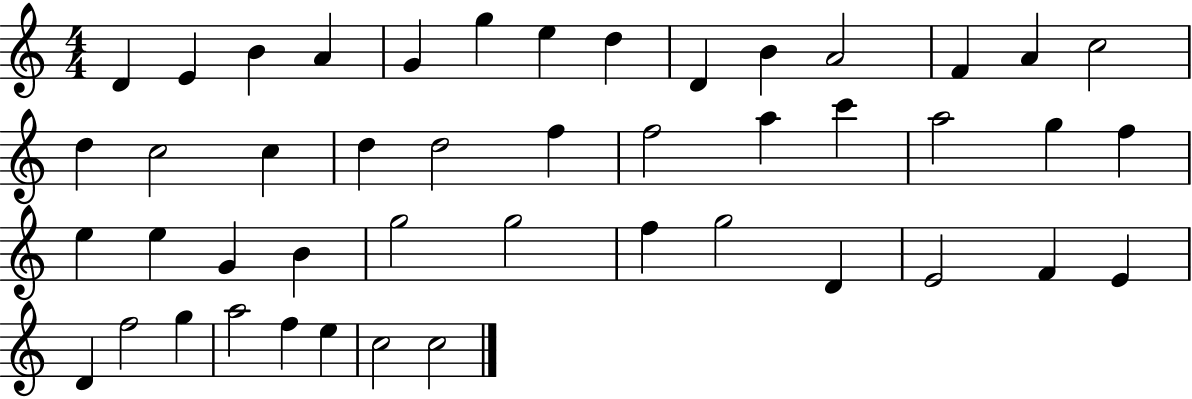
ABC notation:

X:1
T:
M:4/4
L:1/8
K:C
D2 E2 B2 A2 | G2 g2 e2 d2 | D2 B2 A4 | F2 A2 c4 |
d2 c4 c2 | d2 d4 f2 | f4 a2 c'2 | a4 g2 f2 |
e2 e2 G2 B2 | g4 g4 | f2 g4 D2 | E4 F2 E2 |
D2 f4 g2 | a4 f2 e2 | c4 c4 |]